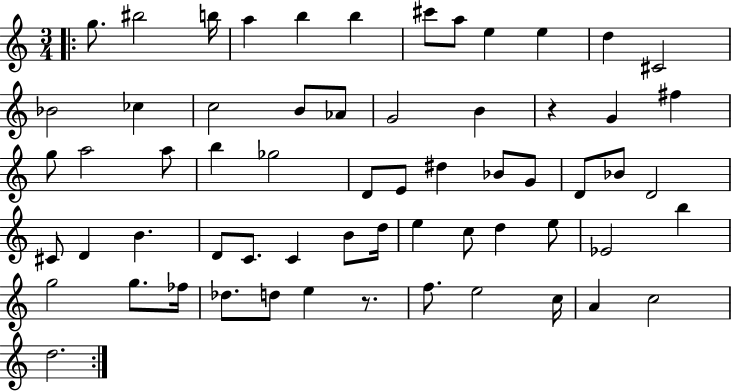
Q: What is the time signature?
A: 3/4